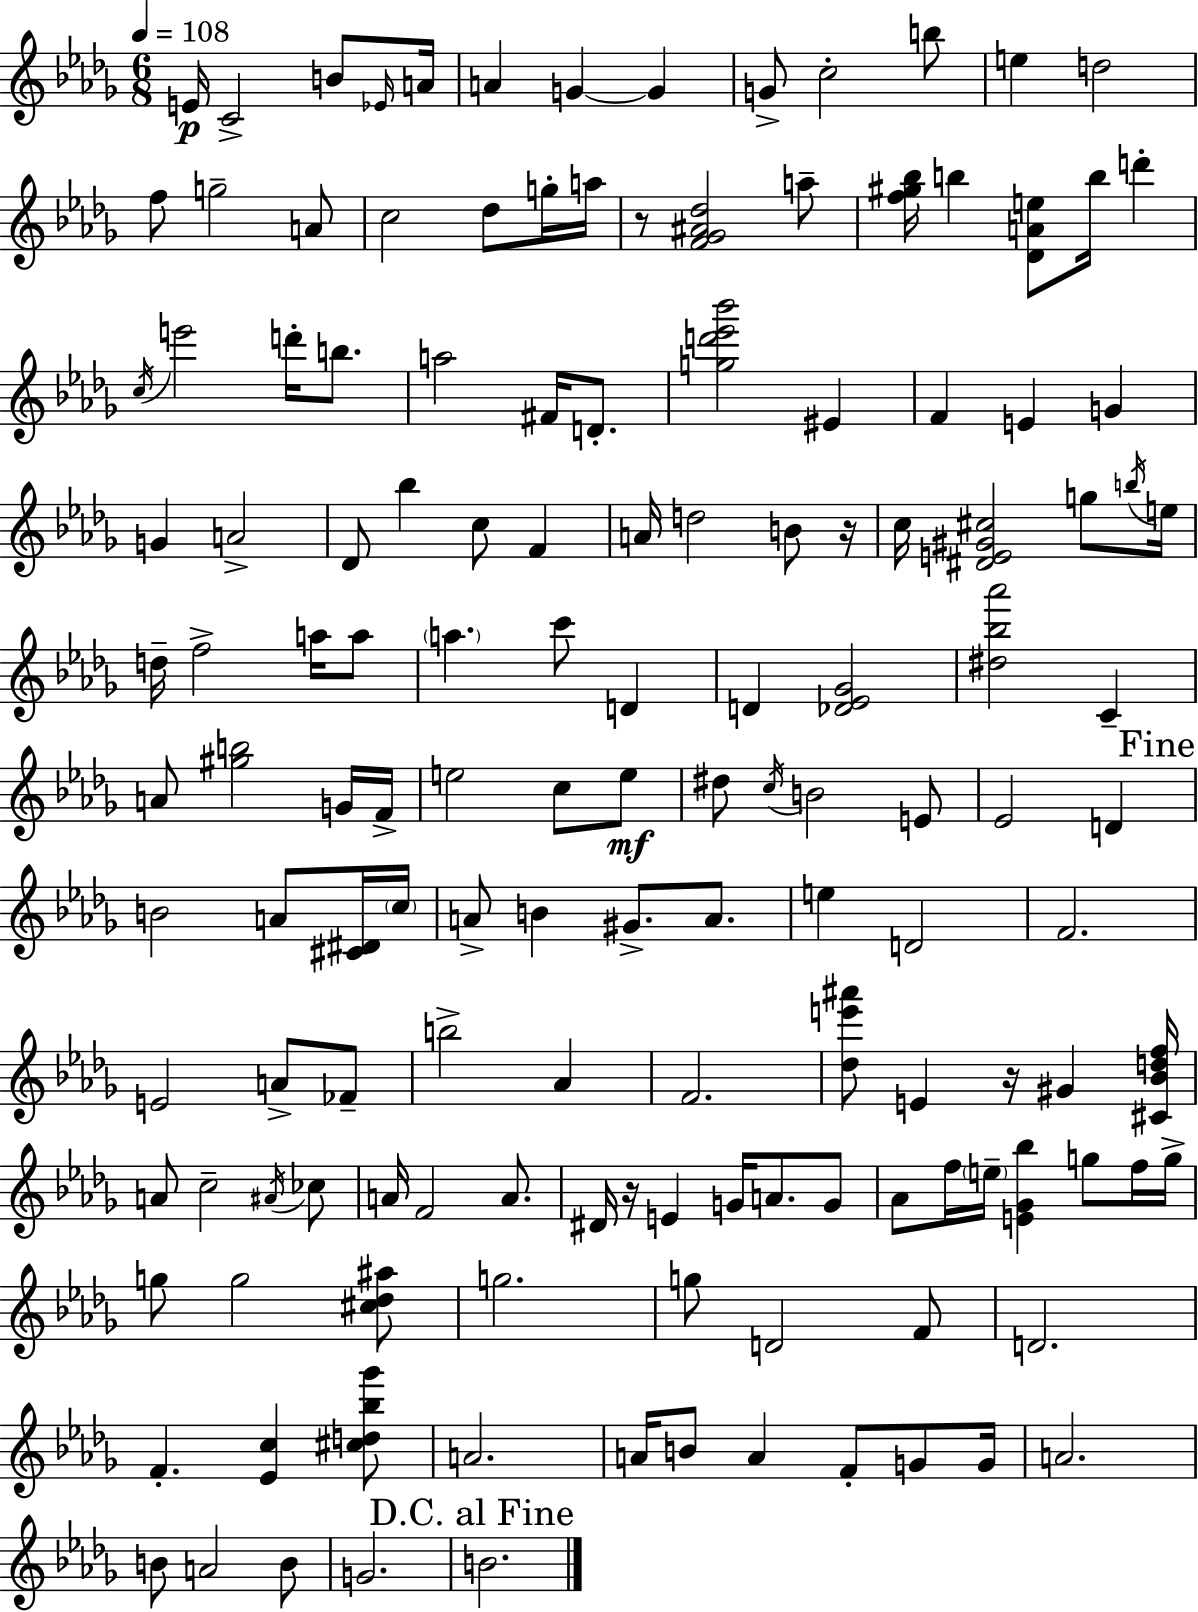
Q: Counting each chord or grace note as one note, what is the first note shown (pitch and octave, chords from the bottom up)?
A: E4